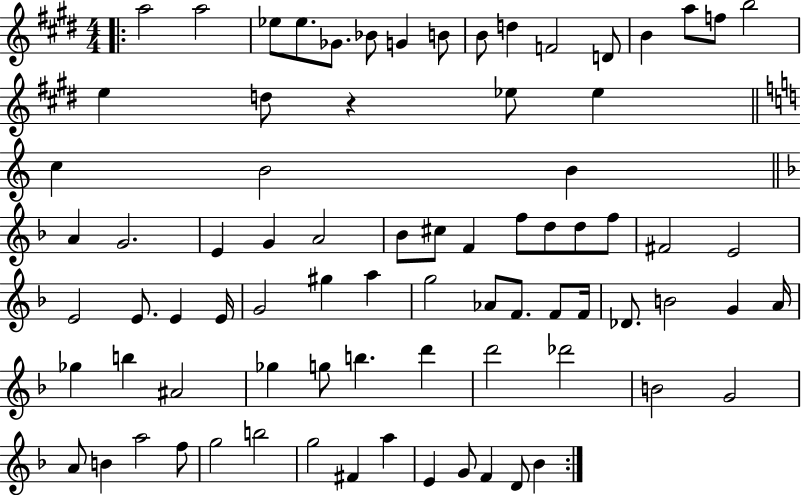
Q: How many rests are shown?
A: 1